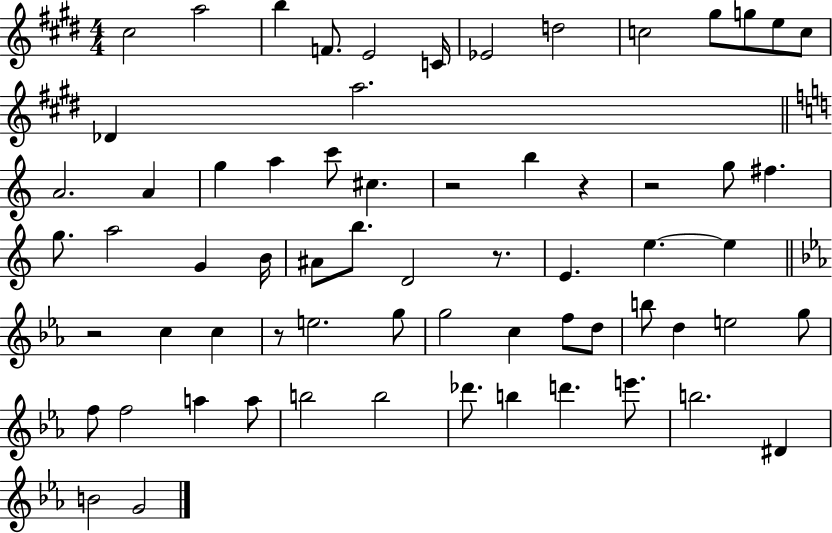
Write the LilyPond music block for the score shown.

{
  \clef treble
  \numericTimeSignature
  \time 4/4
  \key e \major
  cis''2 a''2 | b''4 f'8. e'2 c'16 | ees'2 d''2 | c''2 gis''8 g''8 e''8 c''8 | \break des'4 a''2. | \bar "||" \break \key a \minor a'2. a'4 | g''4 a''4 c'''8 cis''4. | r2 b''4 r4 | r2 g''8 fis''4. | \break g''8. a''2 g'4 b'16 | ais'8 b''8. d'2 r8. | e'4. e''4.~ e''4 | \bar "||" \break \key ees \major r2 c''4 c''4 | r8 e''2. g''8 | g''2 c''4 f''8 d''8 | b''8 d''4 e''2 g''8 | \break f''8 f''2 a''4 a''8 | b''2 b''2 | des'''8. b''4 d'''4. e'''8. | b''2. dis'4 | \break b'2 g'2 | \bar "|."
}